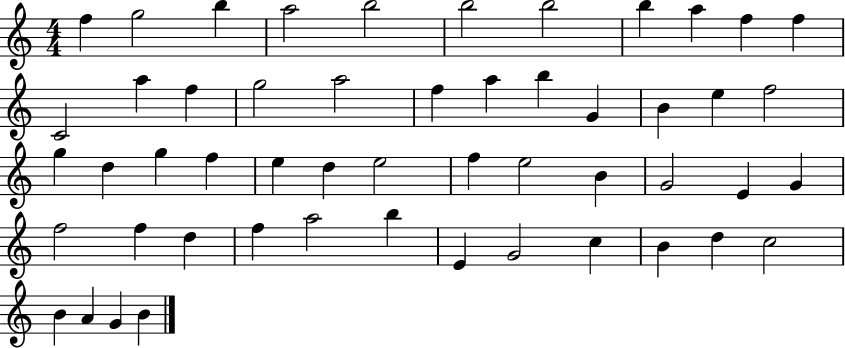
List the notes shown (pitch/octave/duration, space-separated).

F5/q G5/h B5/q A5/h B5/h B5/h B5/h B5/q A5/q F5/q F5/q C4/h A5/q F5/q G5/h A5/h F5/q A5/q B5/q G4/q B4/q E5/q F5/h G5/q D5/q G5/q F5/q E5/q D5/q E5/h F5/q E5/h B4/q G4/h E4/q G4/q F5/h F5/q D5/q F5/q A5/h B5/q E4/q G4/h C5/q B4/q D5/q C5/h B4/q A4/q G4/q B4/q